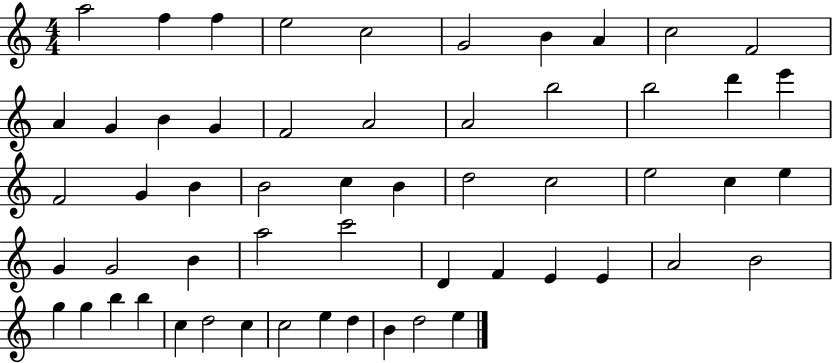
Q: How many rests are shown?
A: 0